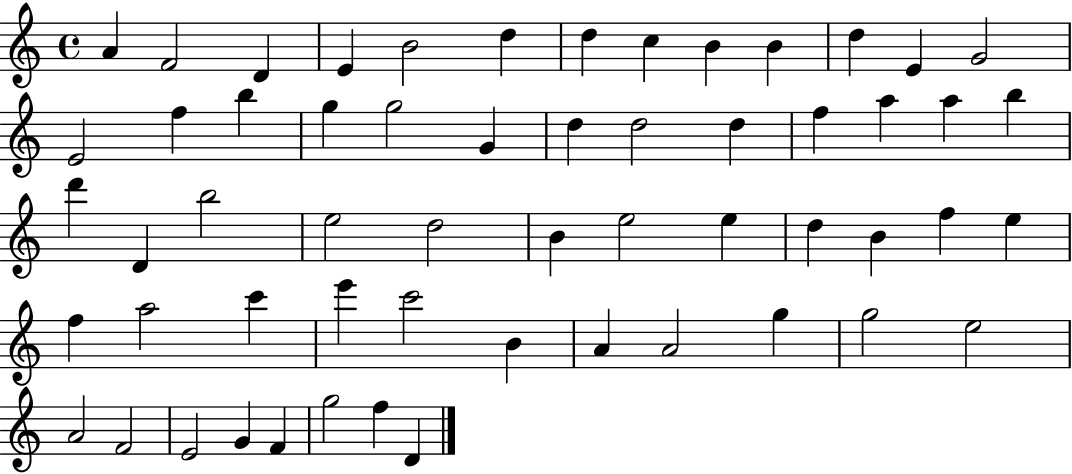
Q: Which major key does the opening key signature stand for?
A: C major